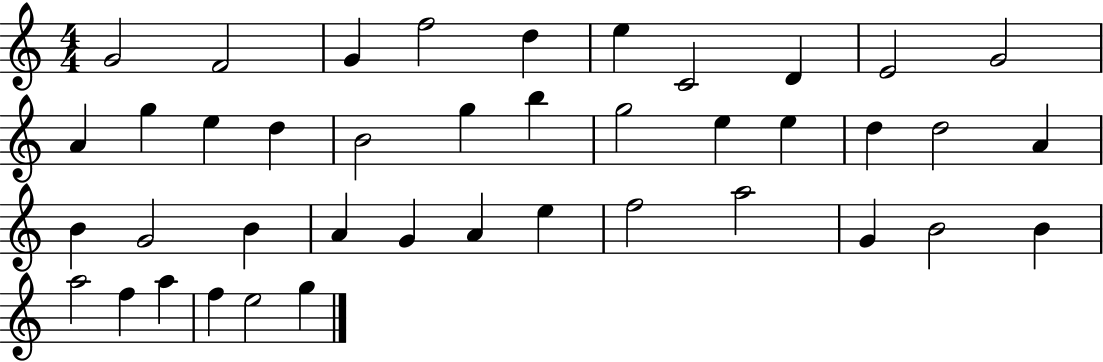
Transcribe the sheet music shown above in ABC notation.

X:1
T:
M:4/4
L:1/8
K:C
G4 F4 | G2 f4 d2 | e2 C4 D2 | E4 G4 |
A2 g2 e2 d2 | B4 g2 b2 | g4 e2 e2 | d2 d4 A2 |
B2 G4 B2 | A2 G2 A2 e2 | f4 a4 | G2 B4 B2 |
a4 f2 a2 | f2 e4 g2 |]